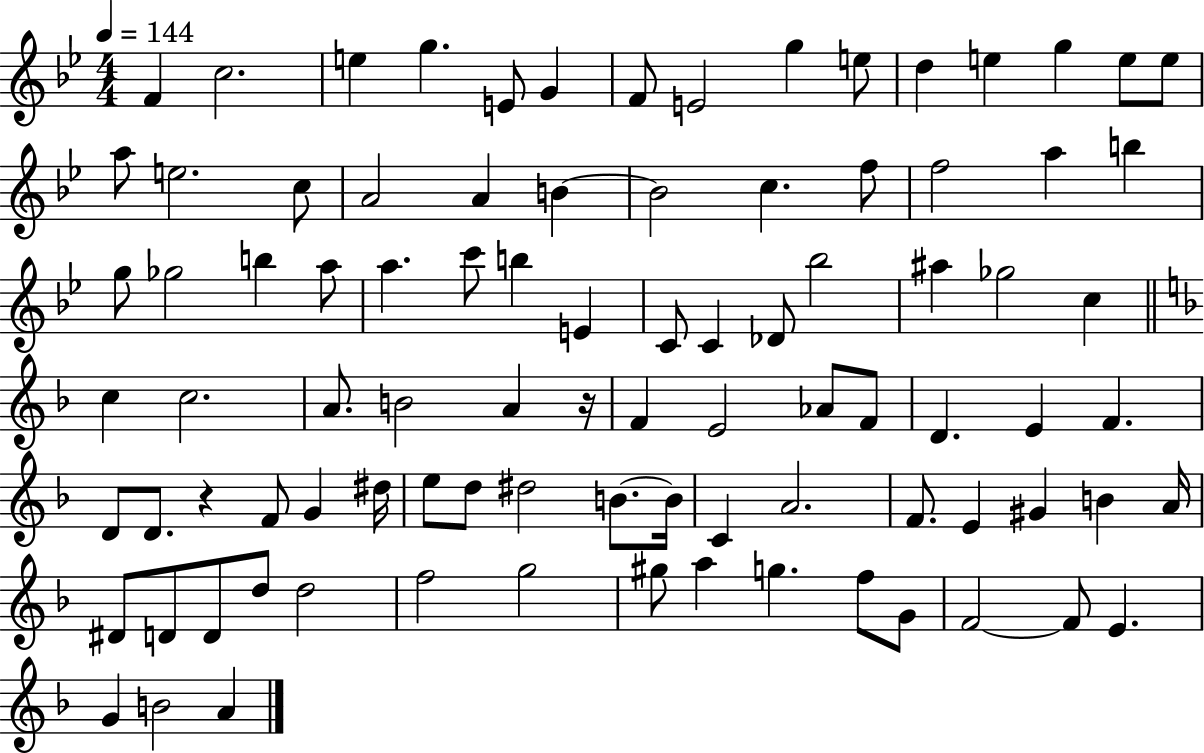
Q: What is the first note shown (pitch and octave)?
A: F4